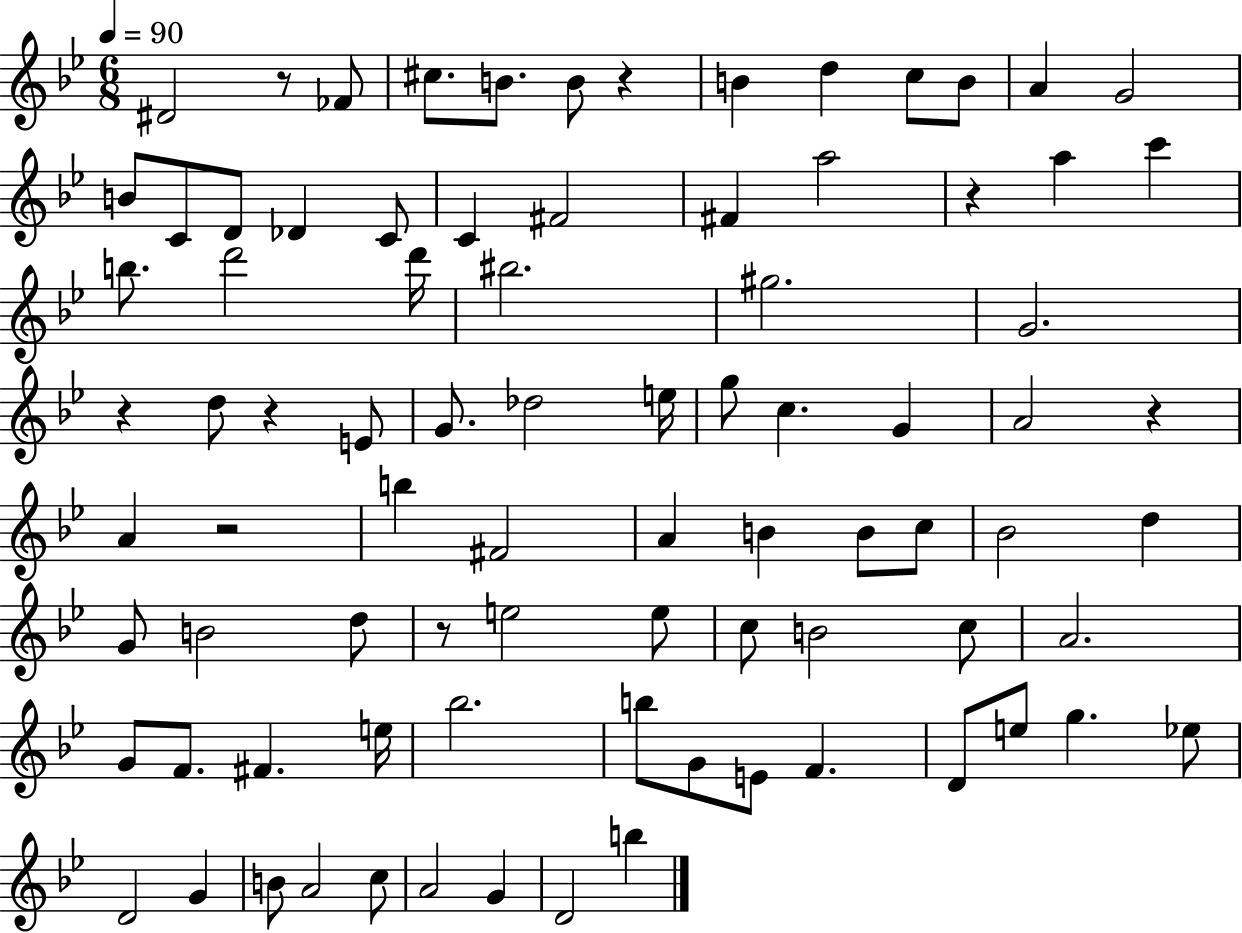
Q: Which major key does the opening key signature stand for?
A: Bb major